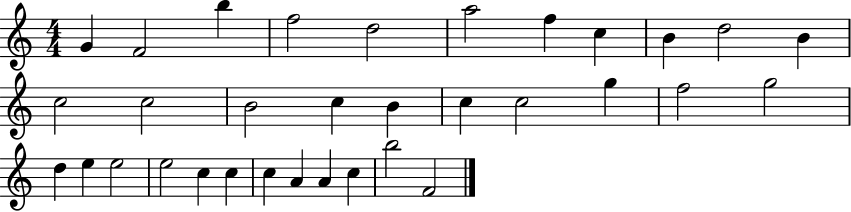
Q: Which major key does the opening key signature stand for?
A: C major